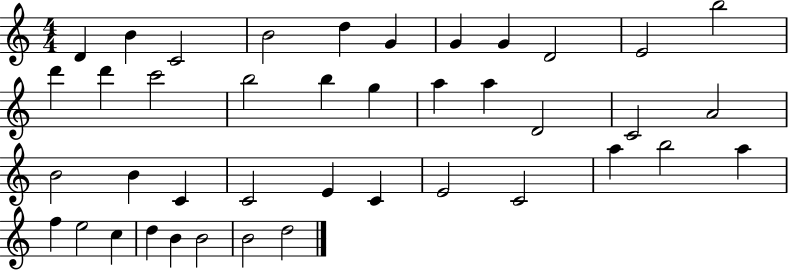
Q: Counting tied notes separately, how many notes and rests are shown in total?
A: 41